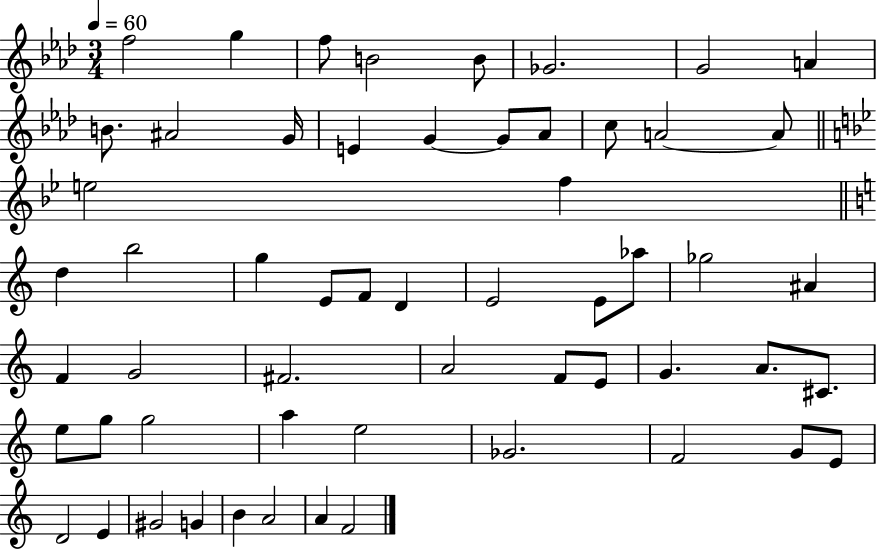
F5/h G5/q F5/e B4/h B4/e Gb4/h. G4/h A4/q B4/e. A#4/h G4/s E4/q G4/q G4/e Ab4/e C5/e A4/h A4/e E5/h F5/q D5/q B5/h G5/q E4/e F4/e D4/q E4/h E4/e Ab5/e Gb5/h A#4/q F4/q G4/h F#4/h. A4/h F4/e E4/e G4/q. A4/e. C#4/e. E5/e G5/e G5/h A5/q E5/h Gb4/h. F4/h G4/e E4/e D4/h E4/q G#4/h G4/q B4/q A4/h A4/q F4/h